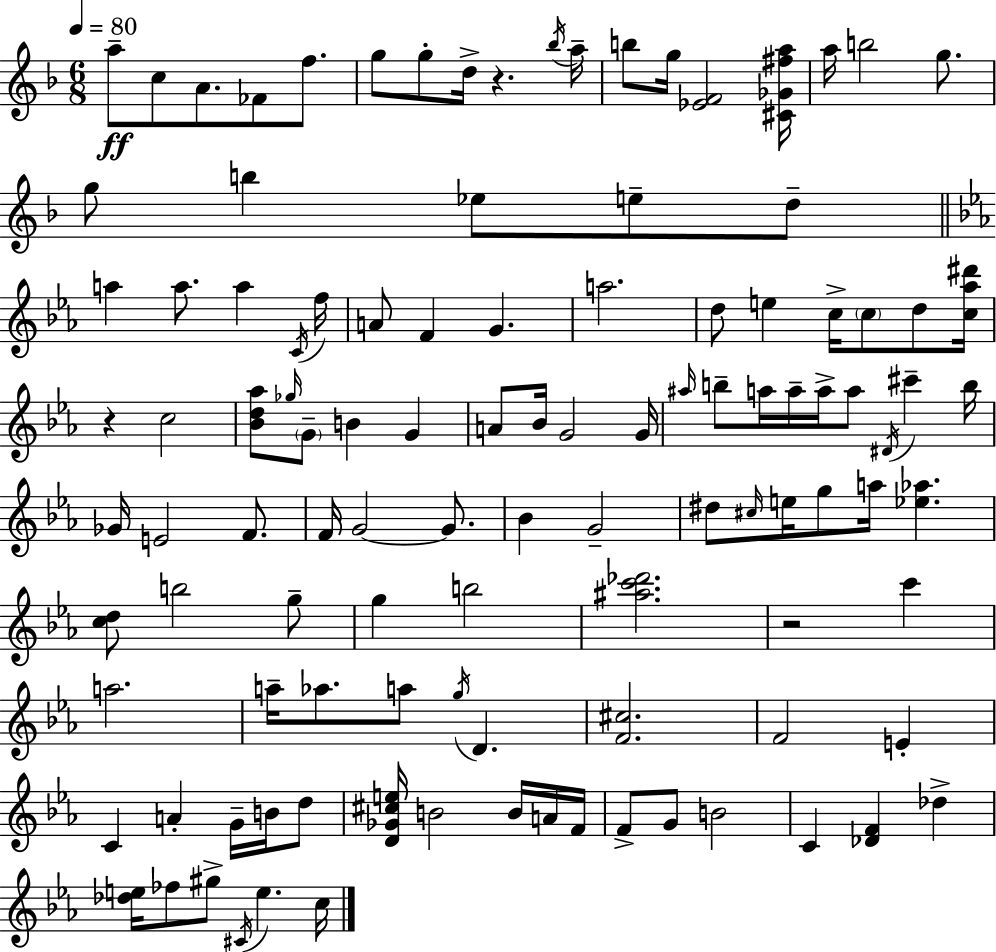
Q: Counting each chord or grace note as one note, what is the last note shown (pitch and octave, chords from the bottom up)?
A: C5